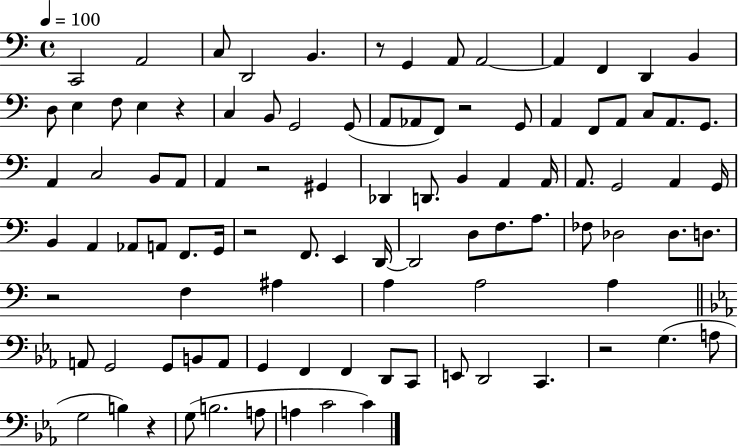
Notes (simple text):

C2/h A2/h C3/e D2/h B2/q. R/e G2/q A2/e A2/h A2/q F2/q D2/q B2/q D3/e E3/q F3/e E3/q R/q C3/q B2/e G2/h G2/e A2/e Ab2/e F2/e R/h G2/e A2/q F2/e A2/e C3/e A2/e. G2/e. A2/q C3/h B2/e A2/e A2/q R/h G#2/q Db2/q D2/e. B2/q A2/q A2/s A2/e. G2/h A2/q G2/s B2/q A2/q Ab2/e A2/e F2/e. G2/s R/h F2/e. E2/q D2/s D2/h D3/e F3/e. A3/e. Fb3/e Db3/h Db3/e. D3/e. R/h F3/q A#3/q A3/q A3/h A3/q A2/e G2/h G2/e B2/e A2/e G2/q F2/q F2/q D2/e C2/e E2/e D2/h C2/q. R/h G3/q. A3/e G3/h B3/q R/q G3/e B3/h. A3/e A3/q C4/h C4/q